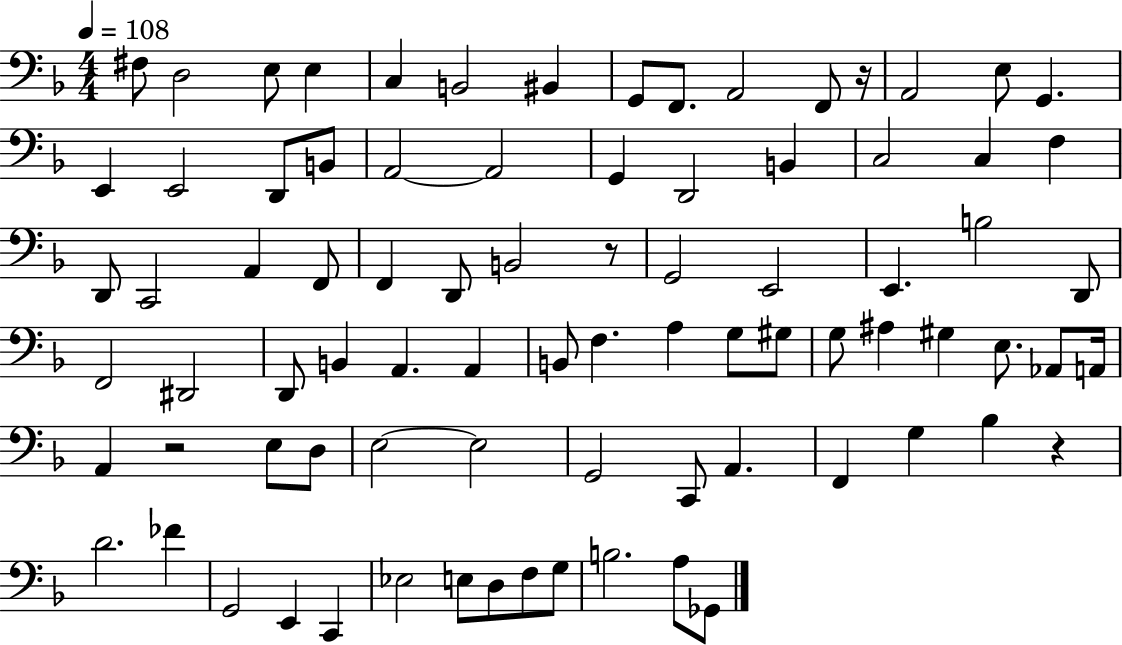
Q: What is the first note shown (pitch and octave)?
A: F#3